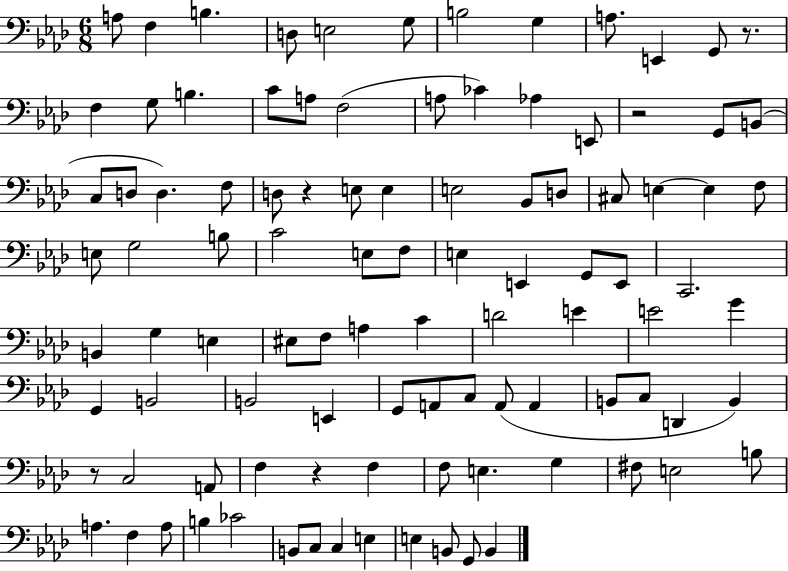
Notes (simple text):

A3/e F3/q B3/q. D3/e E3/h G3/e B3/h G3/q A3/e. E2/q G2/e R/e. F3/q G3/e B3/q. C4/e A3/e F3/h A3/e Cb4/q Ab3/q E2/e R/h G2/e B2/e C3/e D3/e D3/q. F3/e D3/e R/q E3/e E3/q E3/h Bb2/e D3/e C#3/e E3/q E3/q F3/e E3/e G3/h B3/e C4/h E3/e F3/e E3/q E2/q G2/e E2/e C2/h. B2/q G3/q E3/q E#3/e F3/e A3/q C4/q D4/h E4/q E4/h G4/q G2/q B2/h B2/h E2/q G2/e A2/e C3/e A2/e A2/q B2/e C3/e D2/q B2/q R/e C3/h A2/e F3/q R/q F3/q F3/e E3/q. G3/q F#3/e E3/h B3/e A3/q. F3/q A3/e B3/q Cb4/h B2/e C3/e C3/q E3/q E3/q B2/e G2/e B2/q